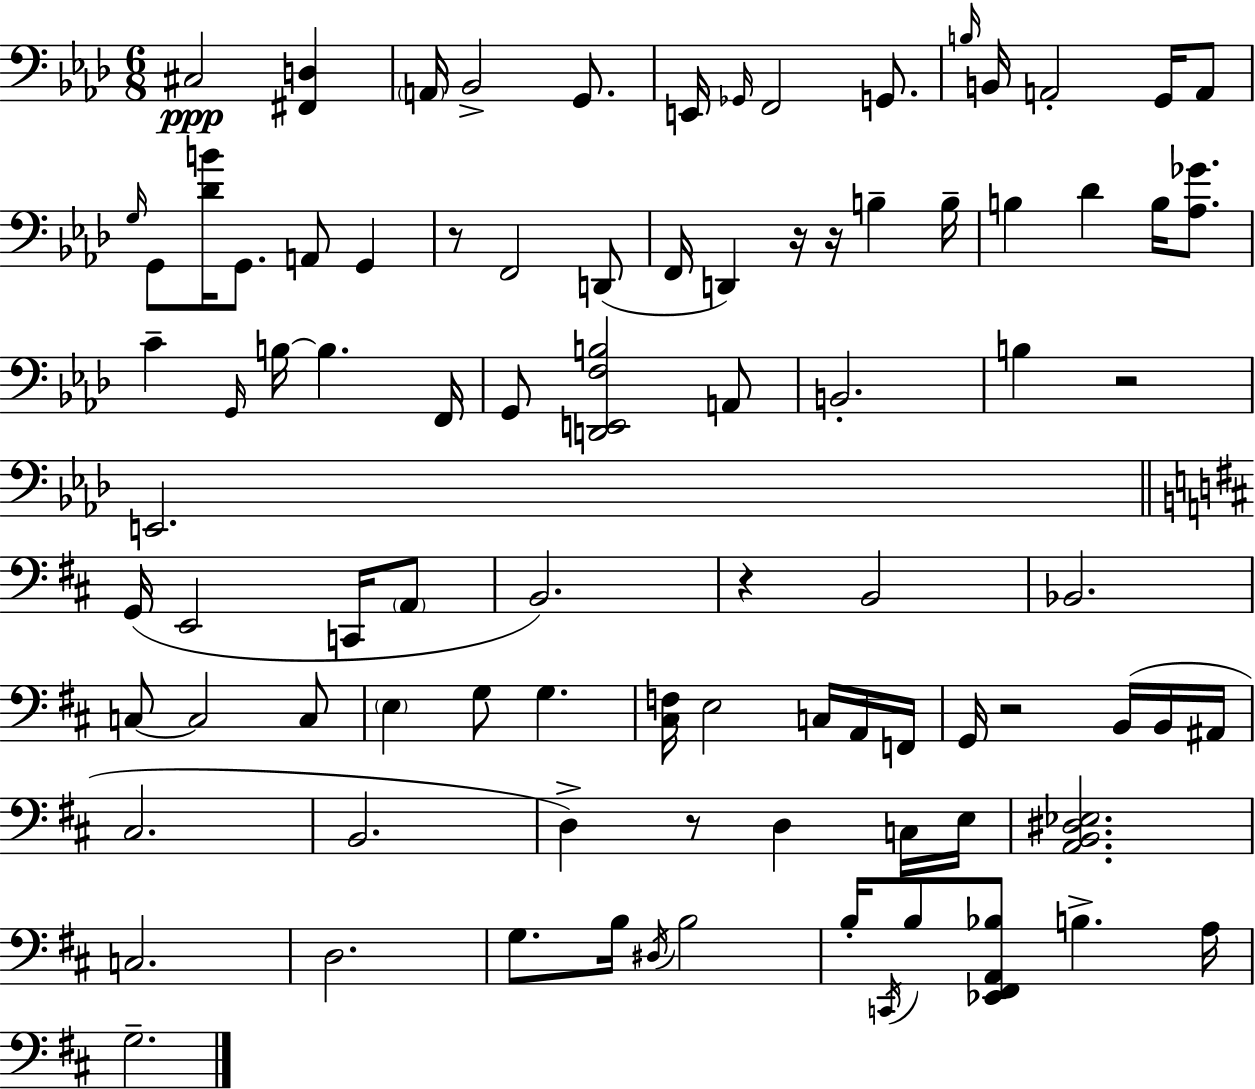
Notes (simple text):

C#3/h [F#2,D3]/q A2/s Bb2/h G2/e. E2/s {Gb2/s} F2/h G2/e. {B3/s} B2/s A2/h G2/s A2/e {G3/s} G2/e [Db4,B4]/s G2/e. A2/e G2/q R/e F2/h D2/e F2/s D2/q R/s R/s B3/q B3/s B3/q Db4/q B3/s [Ab3,Gb4]/e. C4/q {G2/s} B3/s B3/q. F2/s G2/e [D2,E2,F3,B3]/h A2/e B2/h. B3/q R/h E2/h. G2/s E2/h C2/s A2/e B2/h. R/q B2/h Bb2/h. C3/e C3/h C3/e E3/q G3/e G3/q. [C#3,F3]/s E3/h C3/s A2/s F2/s G2/s R/h B2/s B2/s A#2/s C#3/h. B2/h. D3/q R/e D3/q C3/s E3/s [A2,B2,D#3,Eb3]/h. C3/h. D3/h. G3/e. B3/s {D#3/s} B3/h B3/s {C2/s} B3/e [Eb2,F#2,A2,Bb3]/e B3/q. A3/s G3/h.